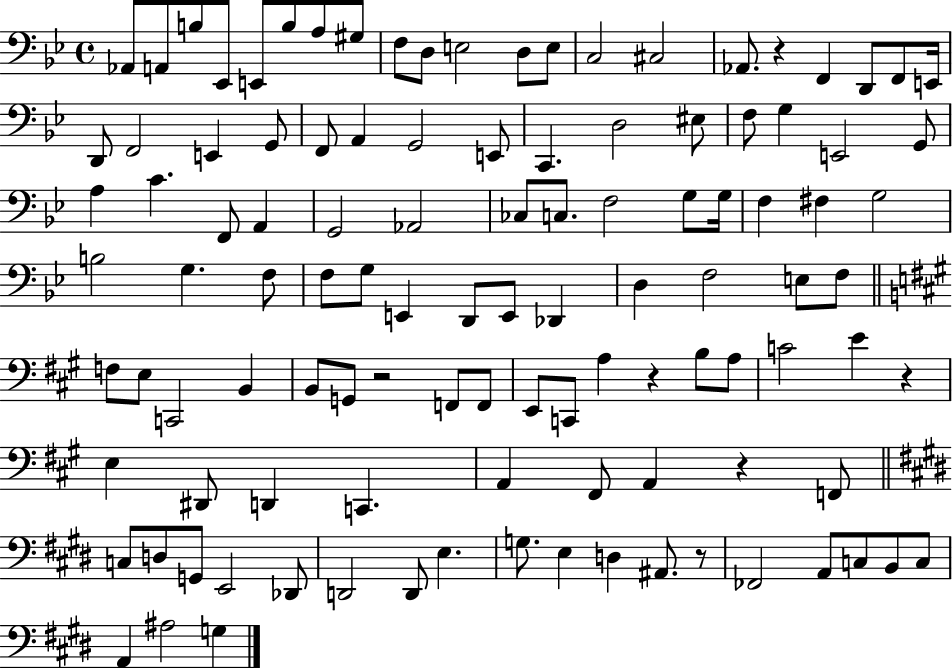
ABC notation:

X:1
T:
M:C
L:1/8
K:Bb clef=bass
_A,, =A,, =B, E,, =E,, =B, =A, ^G, | F, D, =E,4 D, =E, | C,4 ^C,4 | _A,,3/2 z2 F,,2 D,, F,, =E,,/2 |
D,, F,,4 =E,,2 G,, | F,, A,,2 G,,4 =E,, | C,,3 D,4 ^E, | F, G,2 =E,,4 G,, |
A,2 C3 F,, A,,2 | G,,4 _A,,4 | _C, =C,3/2 F,4 G, G,/2 | F,2 ^F,2 G,4 |
=B,4 G,3 F, | F, G, =E,,2 D,, =E,, _D,,2 | D,2 F,4 =E, F, ||
K:A clef=bass
=F, E, =C,,4 B,,2 | B,, =G,, z4 =F,, =F,, | E,, =C,, A,2 z2 B, A, | =C4 E2 z2 |
E,2 ^D,, =D,,2 =C,,3 | A,,2 F,, A,,2 z2 =F,, ||
K:E clef=bass
=C, =D, =G,, E,,4 _D,, | =D,,4 =D,, E,3 | =G,3/2 E,2 =D,2 ^A,,3/2 z | _F,,4 A,, =C, B,, =C, |
A,,2 ^A,4 =G,2 |]